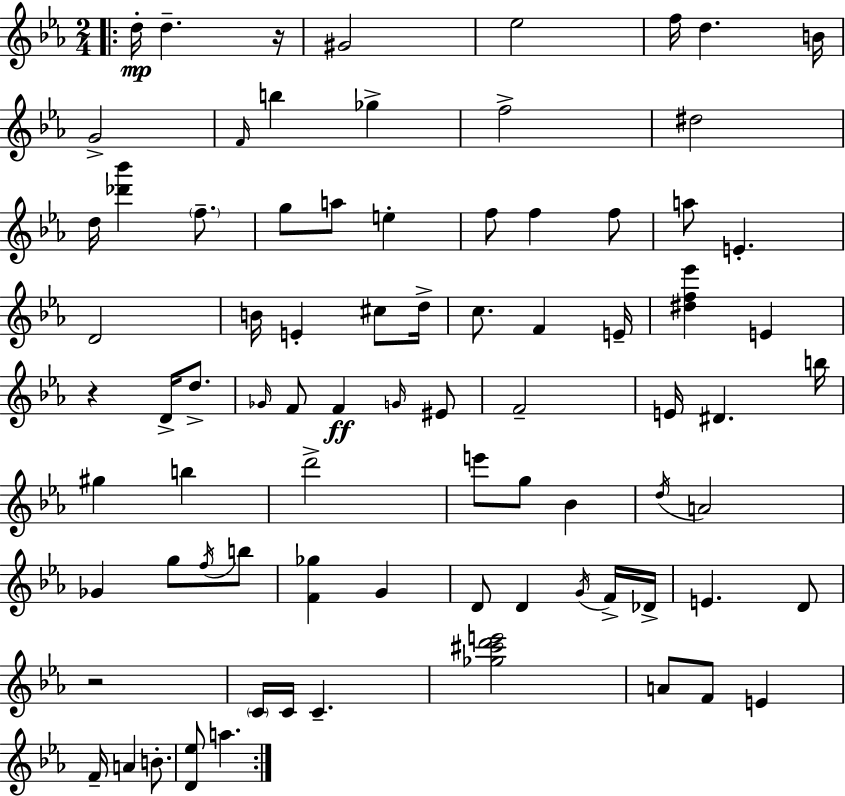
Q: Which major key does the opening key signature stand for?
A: Eb major